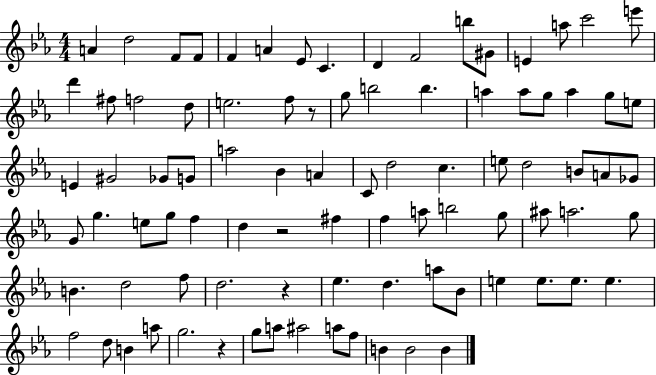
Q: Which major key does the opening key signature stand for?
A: Eb major